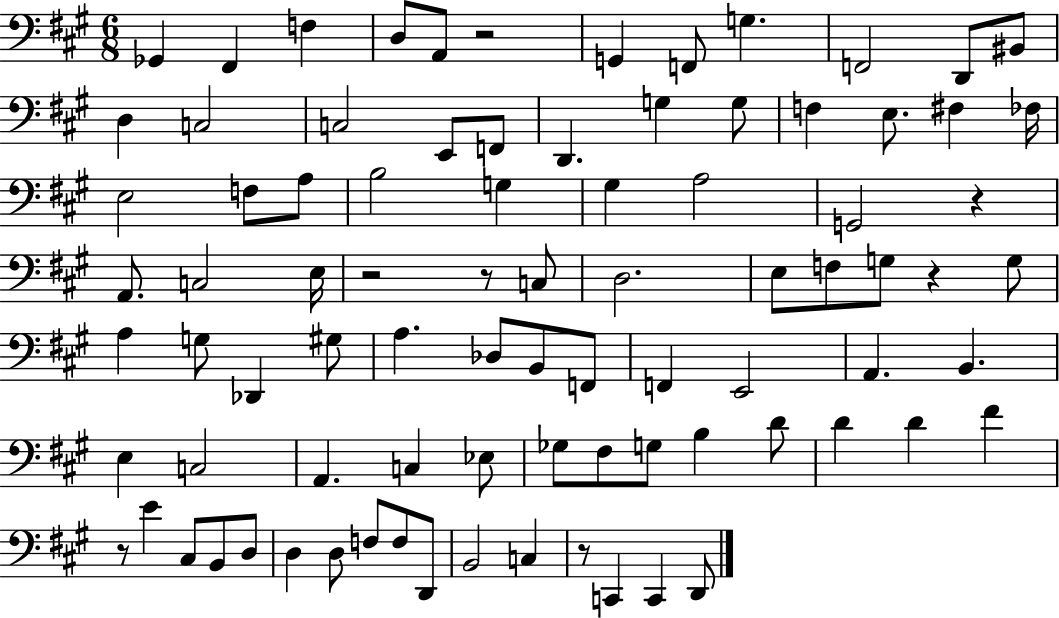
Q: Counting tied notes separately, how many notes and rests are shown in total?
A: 86